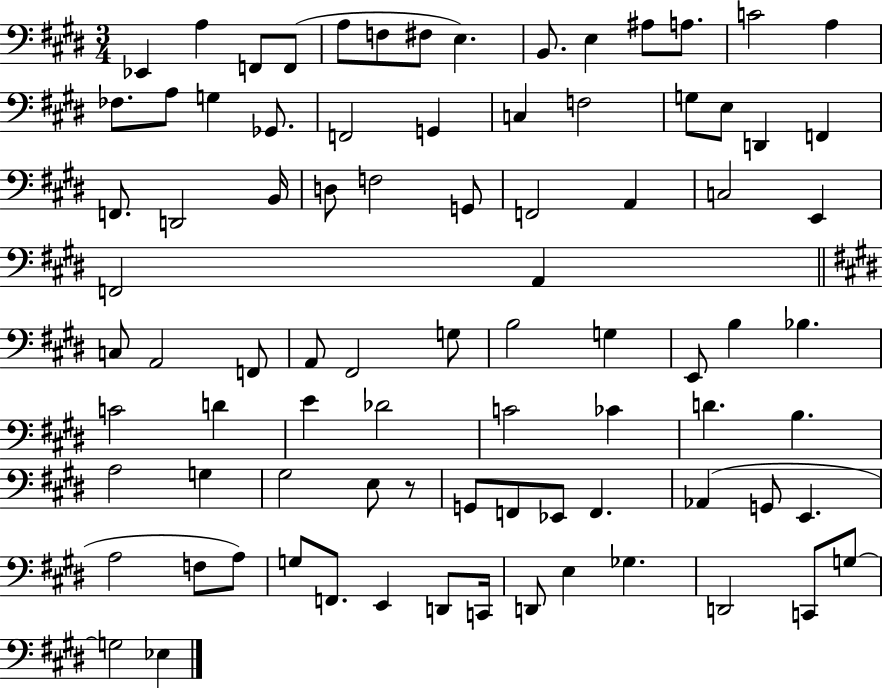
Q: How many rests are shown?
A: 1